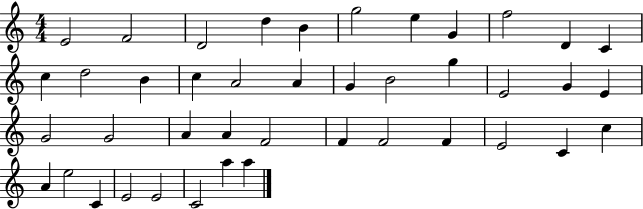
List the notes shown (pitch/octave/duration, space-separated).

E4/h F4/h D4/h D5/q B4/q G5/h E5/q G4/q F5/h D4/q C4/q C5/q D5/h B4/q C5/q A4/h A4/q G4/q B4/h G5/q E4/h G4/q E4/q G4/h G4/h A4/q A4/q F4/h F4/q F4/h F4/q E4/h C4/q C5/q A4/q E5/h C4/q E4/h E4/h C4/h A5/q A5/q